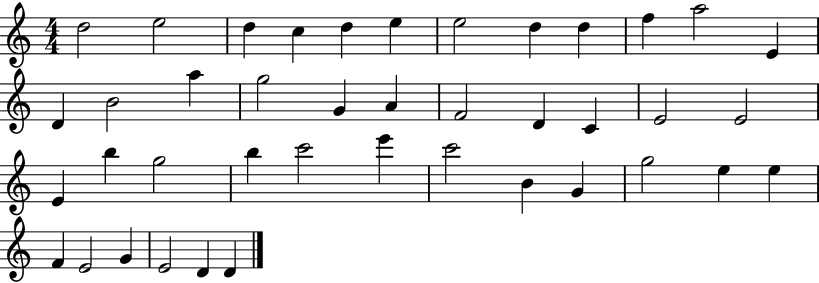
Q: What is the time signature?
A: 4/4